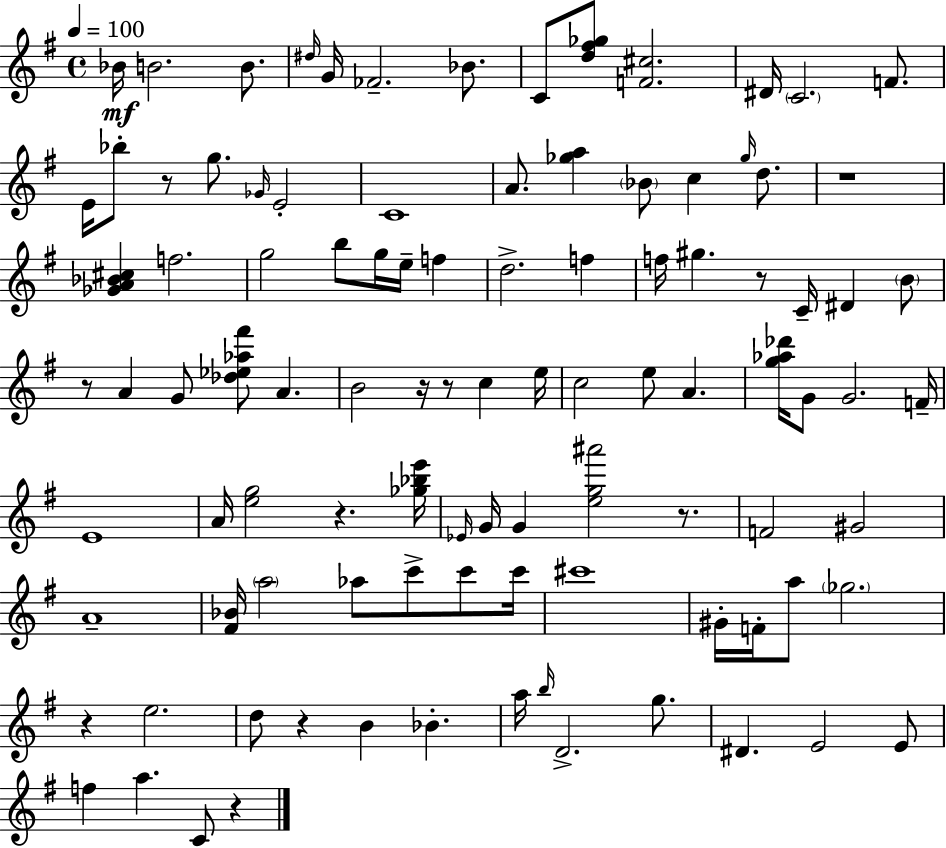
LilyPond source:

{
  \clef treble
  \time 4/4
  \defaultTimeSignature
  \key g \major
  \tempo 4 = 100
  bes'16\mf b'2. b'8. | \grace { dis''16 } g'16 fes'2.-- bes'8. | c'8 <d'' fis'' ges''>8 <f' cis''>2. | dis'16 \parenthesize c'2. f'8. | \break e'16 bes''8-. r8 g''8. \grace { ges'16 } e'2-. | c'1 | a'8. <ges'' a''>4 \parenthesize bes'8 c''4 \grace { ges''16 } d''8. | r1 | \break <ges' a' bes' cis''>4 f''2. | g''2 b''8 g''16 e''16-- f''4 | d''2.-> f''4 | f''16 gis''4. r8 c'16-- dis'4 \parenthesize b'8 | \break r8 a'4 g'8 <des'' ees'' aes'' fis'''>8 a'4. | b'2 r16 r8 c''4 e''16 | c''2 e''8 a'4. | <g'' aes'' des'''>16 g'8 g'2. f'16-- | \break e'1 | a'16 <e'' g''>2 r4. <ges'' bes'' e'''>16 | \grace { ees'16 } g'16 g'4 <e'' g'' ais'''>2 r8. | f'2 gis'2 | \break a'1-- | <fis' bes'>16 \parenthesize a''2 aes''8 c'''8-> c'''8 c'''16 | cis'''1 | gis'16-. f'16-. a''8 \parenthesize ges''2. | \break r4 e''2. | d''8 r4 b'4 bes'4.-. | a''16 \grace { b''16 } d'2.-> g''8. | dis'4. e'2 e'8 | \break f''4 a''4. c'8 r4 | \bar "|."
}